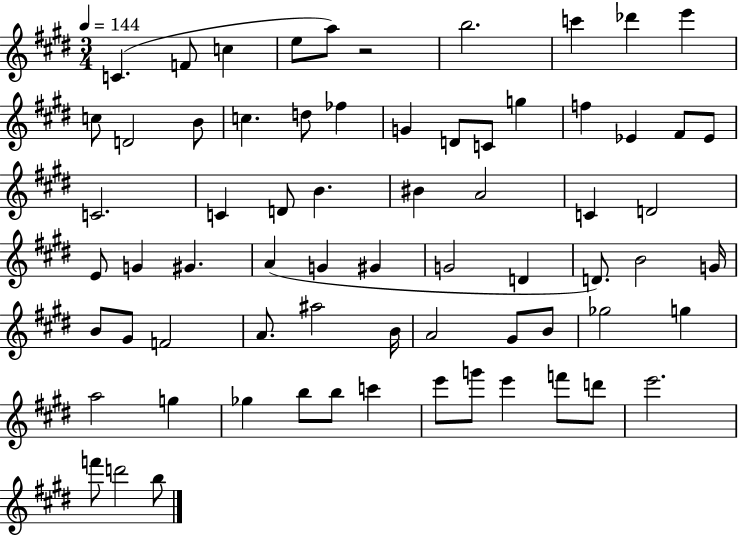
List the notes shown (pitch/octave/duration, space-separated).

C4/q. F4/e C5/q E5/e A5/e R/h B5/h. C6/q Db6/q E6/q C5/e D4/h B4/e C5/q. D5/e Fb5/q G4/q D4/e C4/e G5/q F5/q Eb4/q F#4/e Eb4/e C4/h. C4/q D4/e B4/q. B#4/q A4/h C4/q D4/h E4/e G4/q G#4/q. A4/q G4/q G#4/q G4/h D4/q D4/e. B4/h G4/s B4/e G#4/e F4/h A4/e. A#5/h B4/s A4/h G#4/e B4/e Gb5/h G5/q A5/h G5/q Gb5/q B5/e B5/e C6/q E6/e G6/e E6/q F6/e D6/e E6/h. F6/e D6/h B5/e